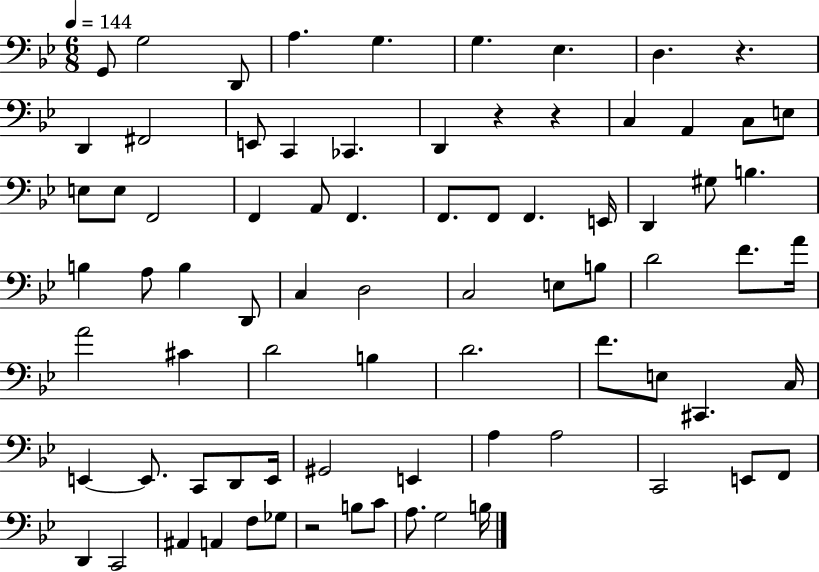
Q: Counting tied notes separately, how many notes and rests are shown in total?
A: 79